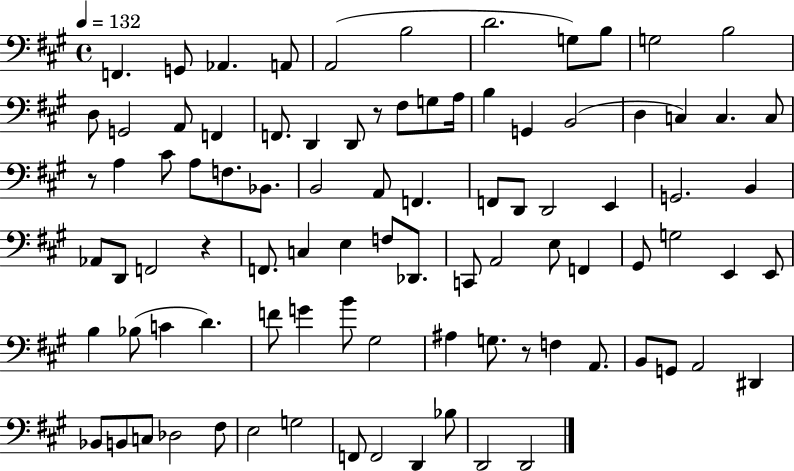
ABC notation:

X:1
T:
M:C
L:1/8
Q:1/4=132
K:A clef=bass
=F,,3 =G,, _A,,3 =A,, | (A,,4 B,4 | D6 =G,) B, | =G,4 B,4 |
D, =G,,4 A,, =F,,2 | =F,,3/2 D,,2 D,, z ^F, =G, A,/2 | B,2 =G,,2 (B,,4 | D,2 =C,2) =C,3 =C, |
z A,2 C A, =F,3/2 _B,,3/2 | B,,4 A,, =F,,3 | =F,, D,, D,,4 E,,2 | =G,,6 B,,2 |
_A,, D,, =F,,4 z2 | =F,,3/2 =C,2 E,2 =F, _D,,3/2 | =C,, A,,4 E, =F,,2 | G,, =G,4 E,,2 E,, |
B,2 (_B, =C2 D3) | =F =G2 B ^G,4 | ^A,2 =G,3/2 z =F,2 =A,,3/2 | B,, =G,, A,,4 ^D,,2 |
_B,, =B,, =C, _D,4 F, | E,4 =G,4 | =F,, =F,,4 D,,2 _B, | D,,4 D,,4 |]